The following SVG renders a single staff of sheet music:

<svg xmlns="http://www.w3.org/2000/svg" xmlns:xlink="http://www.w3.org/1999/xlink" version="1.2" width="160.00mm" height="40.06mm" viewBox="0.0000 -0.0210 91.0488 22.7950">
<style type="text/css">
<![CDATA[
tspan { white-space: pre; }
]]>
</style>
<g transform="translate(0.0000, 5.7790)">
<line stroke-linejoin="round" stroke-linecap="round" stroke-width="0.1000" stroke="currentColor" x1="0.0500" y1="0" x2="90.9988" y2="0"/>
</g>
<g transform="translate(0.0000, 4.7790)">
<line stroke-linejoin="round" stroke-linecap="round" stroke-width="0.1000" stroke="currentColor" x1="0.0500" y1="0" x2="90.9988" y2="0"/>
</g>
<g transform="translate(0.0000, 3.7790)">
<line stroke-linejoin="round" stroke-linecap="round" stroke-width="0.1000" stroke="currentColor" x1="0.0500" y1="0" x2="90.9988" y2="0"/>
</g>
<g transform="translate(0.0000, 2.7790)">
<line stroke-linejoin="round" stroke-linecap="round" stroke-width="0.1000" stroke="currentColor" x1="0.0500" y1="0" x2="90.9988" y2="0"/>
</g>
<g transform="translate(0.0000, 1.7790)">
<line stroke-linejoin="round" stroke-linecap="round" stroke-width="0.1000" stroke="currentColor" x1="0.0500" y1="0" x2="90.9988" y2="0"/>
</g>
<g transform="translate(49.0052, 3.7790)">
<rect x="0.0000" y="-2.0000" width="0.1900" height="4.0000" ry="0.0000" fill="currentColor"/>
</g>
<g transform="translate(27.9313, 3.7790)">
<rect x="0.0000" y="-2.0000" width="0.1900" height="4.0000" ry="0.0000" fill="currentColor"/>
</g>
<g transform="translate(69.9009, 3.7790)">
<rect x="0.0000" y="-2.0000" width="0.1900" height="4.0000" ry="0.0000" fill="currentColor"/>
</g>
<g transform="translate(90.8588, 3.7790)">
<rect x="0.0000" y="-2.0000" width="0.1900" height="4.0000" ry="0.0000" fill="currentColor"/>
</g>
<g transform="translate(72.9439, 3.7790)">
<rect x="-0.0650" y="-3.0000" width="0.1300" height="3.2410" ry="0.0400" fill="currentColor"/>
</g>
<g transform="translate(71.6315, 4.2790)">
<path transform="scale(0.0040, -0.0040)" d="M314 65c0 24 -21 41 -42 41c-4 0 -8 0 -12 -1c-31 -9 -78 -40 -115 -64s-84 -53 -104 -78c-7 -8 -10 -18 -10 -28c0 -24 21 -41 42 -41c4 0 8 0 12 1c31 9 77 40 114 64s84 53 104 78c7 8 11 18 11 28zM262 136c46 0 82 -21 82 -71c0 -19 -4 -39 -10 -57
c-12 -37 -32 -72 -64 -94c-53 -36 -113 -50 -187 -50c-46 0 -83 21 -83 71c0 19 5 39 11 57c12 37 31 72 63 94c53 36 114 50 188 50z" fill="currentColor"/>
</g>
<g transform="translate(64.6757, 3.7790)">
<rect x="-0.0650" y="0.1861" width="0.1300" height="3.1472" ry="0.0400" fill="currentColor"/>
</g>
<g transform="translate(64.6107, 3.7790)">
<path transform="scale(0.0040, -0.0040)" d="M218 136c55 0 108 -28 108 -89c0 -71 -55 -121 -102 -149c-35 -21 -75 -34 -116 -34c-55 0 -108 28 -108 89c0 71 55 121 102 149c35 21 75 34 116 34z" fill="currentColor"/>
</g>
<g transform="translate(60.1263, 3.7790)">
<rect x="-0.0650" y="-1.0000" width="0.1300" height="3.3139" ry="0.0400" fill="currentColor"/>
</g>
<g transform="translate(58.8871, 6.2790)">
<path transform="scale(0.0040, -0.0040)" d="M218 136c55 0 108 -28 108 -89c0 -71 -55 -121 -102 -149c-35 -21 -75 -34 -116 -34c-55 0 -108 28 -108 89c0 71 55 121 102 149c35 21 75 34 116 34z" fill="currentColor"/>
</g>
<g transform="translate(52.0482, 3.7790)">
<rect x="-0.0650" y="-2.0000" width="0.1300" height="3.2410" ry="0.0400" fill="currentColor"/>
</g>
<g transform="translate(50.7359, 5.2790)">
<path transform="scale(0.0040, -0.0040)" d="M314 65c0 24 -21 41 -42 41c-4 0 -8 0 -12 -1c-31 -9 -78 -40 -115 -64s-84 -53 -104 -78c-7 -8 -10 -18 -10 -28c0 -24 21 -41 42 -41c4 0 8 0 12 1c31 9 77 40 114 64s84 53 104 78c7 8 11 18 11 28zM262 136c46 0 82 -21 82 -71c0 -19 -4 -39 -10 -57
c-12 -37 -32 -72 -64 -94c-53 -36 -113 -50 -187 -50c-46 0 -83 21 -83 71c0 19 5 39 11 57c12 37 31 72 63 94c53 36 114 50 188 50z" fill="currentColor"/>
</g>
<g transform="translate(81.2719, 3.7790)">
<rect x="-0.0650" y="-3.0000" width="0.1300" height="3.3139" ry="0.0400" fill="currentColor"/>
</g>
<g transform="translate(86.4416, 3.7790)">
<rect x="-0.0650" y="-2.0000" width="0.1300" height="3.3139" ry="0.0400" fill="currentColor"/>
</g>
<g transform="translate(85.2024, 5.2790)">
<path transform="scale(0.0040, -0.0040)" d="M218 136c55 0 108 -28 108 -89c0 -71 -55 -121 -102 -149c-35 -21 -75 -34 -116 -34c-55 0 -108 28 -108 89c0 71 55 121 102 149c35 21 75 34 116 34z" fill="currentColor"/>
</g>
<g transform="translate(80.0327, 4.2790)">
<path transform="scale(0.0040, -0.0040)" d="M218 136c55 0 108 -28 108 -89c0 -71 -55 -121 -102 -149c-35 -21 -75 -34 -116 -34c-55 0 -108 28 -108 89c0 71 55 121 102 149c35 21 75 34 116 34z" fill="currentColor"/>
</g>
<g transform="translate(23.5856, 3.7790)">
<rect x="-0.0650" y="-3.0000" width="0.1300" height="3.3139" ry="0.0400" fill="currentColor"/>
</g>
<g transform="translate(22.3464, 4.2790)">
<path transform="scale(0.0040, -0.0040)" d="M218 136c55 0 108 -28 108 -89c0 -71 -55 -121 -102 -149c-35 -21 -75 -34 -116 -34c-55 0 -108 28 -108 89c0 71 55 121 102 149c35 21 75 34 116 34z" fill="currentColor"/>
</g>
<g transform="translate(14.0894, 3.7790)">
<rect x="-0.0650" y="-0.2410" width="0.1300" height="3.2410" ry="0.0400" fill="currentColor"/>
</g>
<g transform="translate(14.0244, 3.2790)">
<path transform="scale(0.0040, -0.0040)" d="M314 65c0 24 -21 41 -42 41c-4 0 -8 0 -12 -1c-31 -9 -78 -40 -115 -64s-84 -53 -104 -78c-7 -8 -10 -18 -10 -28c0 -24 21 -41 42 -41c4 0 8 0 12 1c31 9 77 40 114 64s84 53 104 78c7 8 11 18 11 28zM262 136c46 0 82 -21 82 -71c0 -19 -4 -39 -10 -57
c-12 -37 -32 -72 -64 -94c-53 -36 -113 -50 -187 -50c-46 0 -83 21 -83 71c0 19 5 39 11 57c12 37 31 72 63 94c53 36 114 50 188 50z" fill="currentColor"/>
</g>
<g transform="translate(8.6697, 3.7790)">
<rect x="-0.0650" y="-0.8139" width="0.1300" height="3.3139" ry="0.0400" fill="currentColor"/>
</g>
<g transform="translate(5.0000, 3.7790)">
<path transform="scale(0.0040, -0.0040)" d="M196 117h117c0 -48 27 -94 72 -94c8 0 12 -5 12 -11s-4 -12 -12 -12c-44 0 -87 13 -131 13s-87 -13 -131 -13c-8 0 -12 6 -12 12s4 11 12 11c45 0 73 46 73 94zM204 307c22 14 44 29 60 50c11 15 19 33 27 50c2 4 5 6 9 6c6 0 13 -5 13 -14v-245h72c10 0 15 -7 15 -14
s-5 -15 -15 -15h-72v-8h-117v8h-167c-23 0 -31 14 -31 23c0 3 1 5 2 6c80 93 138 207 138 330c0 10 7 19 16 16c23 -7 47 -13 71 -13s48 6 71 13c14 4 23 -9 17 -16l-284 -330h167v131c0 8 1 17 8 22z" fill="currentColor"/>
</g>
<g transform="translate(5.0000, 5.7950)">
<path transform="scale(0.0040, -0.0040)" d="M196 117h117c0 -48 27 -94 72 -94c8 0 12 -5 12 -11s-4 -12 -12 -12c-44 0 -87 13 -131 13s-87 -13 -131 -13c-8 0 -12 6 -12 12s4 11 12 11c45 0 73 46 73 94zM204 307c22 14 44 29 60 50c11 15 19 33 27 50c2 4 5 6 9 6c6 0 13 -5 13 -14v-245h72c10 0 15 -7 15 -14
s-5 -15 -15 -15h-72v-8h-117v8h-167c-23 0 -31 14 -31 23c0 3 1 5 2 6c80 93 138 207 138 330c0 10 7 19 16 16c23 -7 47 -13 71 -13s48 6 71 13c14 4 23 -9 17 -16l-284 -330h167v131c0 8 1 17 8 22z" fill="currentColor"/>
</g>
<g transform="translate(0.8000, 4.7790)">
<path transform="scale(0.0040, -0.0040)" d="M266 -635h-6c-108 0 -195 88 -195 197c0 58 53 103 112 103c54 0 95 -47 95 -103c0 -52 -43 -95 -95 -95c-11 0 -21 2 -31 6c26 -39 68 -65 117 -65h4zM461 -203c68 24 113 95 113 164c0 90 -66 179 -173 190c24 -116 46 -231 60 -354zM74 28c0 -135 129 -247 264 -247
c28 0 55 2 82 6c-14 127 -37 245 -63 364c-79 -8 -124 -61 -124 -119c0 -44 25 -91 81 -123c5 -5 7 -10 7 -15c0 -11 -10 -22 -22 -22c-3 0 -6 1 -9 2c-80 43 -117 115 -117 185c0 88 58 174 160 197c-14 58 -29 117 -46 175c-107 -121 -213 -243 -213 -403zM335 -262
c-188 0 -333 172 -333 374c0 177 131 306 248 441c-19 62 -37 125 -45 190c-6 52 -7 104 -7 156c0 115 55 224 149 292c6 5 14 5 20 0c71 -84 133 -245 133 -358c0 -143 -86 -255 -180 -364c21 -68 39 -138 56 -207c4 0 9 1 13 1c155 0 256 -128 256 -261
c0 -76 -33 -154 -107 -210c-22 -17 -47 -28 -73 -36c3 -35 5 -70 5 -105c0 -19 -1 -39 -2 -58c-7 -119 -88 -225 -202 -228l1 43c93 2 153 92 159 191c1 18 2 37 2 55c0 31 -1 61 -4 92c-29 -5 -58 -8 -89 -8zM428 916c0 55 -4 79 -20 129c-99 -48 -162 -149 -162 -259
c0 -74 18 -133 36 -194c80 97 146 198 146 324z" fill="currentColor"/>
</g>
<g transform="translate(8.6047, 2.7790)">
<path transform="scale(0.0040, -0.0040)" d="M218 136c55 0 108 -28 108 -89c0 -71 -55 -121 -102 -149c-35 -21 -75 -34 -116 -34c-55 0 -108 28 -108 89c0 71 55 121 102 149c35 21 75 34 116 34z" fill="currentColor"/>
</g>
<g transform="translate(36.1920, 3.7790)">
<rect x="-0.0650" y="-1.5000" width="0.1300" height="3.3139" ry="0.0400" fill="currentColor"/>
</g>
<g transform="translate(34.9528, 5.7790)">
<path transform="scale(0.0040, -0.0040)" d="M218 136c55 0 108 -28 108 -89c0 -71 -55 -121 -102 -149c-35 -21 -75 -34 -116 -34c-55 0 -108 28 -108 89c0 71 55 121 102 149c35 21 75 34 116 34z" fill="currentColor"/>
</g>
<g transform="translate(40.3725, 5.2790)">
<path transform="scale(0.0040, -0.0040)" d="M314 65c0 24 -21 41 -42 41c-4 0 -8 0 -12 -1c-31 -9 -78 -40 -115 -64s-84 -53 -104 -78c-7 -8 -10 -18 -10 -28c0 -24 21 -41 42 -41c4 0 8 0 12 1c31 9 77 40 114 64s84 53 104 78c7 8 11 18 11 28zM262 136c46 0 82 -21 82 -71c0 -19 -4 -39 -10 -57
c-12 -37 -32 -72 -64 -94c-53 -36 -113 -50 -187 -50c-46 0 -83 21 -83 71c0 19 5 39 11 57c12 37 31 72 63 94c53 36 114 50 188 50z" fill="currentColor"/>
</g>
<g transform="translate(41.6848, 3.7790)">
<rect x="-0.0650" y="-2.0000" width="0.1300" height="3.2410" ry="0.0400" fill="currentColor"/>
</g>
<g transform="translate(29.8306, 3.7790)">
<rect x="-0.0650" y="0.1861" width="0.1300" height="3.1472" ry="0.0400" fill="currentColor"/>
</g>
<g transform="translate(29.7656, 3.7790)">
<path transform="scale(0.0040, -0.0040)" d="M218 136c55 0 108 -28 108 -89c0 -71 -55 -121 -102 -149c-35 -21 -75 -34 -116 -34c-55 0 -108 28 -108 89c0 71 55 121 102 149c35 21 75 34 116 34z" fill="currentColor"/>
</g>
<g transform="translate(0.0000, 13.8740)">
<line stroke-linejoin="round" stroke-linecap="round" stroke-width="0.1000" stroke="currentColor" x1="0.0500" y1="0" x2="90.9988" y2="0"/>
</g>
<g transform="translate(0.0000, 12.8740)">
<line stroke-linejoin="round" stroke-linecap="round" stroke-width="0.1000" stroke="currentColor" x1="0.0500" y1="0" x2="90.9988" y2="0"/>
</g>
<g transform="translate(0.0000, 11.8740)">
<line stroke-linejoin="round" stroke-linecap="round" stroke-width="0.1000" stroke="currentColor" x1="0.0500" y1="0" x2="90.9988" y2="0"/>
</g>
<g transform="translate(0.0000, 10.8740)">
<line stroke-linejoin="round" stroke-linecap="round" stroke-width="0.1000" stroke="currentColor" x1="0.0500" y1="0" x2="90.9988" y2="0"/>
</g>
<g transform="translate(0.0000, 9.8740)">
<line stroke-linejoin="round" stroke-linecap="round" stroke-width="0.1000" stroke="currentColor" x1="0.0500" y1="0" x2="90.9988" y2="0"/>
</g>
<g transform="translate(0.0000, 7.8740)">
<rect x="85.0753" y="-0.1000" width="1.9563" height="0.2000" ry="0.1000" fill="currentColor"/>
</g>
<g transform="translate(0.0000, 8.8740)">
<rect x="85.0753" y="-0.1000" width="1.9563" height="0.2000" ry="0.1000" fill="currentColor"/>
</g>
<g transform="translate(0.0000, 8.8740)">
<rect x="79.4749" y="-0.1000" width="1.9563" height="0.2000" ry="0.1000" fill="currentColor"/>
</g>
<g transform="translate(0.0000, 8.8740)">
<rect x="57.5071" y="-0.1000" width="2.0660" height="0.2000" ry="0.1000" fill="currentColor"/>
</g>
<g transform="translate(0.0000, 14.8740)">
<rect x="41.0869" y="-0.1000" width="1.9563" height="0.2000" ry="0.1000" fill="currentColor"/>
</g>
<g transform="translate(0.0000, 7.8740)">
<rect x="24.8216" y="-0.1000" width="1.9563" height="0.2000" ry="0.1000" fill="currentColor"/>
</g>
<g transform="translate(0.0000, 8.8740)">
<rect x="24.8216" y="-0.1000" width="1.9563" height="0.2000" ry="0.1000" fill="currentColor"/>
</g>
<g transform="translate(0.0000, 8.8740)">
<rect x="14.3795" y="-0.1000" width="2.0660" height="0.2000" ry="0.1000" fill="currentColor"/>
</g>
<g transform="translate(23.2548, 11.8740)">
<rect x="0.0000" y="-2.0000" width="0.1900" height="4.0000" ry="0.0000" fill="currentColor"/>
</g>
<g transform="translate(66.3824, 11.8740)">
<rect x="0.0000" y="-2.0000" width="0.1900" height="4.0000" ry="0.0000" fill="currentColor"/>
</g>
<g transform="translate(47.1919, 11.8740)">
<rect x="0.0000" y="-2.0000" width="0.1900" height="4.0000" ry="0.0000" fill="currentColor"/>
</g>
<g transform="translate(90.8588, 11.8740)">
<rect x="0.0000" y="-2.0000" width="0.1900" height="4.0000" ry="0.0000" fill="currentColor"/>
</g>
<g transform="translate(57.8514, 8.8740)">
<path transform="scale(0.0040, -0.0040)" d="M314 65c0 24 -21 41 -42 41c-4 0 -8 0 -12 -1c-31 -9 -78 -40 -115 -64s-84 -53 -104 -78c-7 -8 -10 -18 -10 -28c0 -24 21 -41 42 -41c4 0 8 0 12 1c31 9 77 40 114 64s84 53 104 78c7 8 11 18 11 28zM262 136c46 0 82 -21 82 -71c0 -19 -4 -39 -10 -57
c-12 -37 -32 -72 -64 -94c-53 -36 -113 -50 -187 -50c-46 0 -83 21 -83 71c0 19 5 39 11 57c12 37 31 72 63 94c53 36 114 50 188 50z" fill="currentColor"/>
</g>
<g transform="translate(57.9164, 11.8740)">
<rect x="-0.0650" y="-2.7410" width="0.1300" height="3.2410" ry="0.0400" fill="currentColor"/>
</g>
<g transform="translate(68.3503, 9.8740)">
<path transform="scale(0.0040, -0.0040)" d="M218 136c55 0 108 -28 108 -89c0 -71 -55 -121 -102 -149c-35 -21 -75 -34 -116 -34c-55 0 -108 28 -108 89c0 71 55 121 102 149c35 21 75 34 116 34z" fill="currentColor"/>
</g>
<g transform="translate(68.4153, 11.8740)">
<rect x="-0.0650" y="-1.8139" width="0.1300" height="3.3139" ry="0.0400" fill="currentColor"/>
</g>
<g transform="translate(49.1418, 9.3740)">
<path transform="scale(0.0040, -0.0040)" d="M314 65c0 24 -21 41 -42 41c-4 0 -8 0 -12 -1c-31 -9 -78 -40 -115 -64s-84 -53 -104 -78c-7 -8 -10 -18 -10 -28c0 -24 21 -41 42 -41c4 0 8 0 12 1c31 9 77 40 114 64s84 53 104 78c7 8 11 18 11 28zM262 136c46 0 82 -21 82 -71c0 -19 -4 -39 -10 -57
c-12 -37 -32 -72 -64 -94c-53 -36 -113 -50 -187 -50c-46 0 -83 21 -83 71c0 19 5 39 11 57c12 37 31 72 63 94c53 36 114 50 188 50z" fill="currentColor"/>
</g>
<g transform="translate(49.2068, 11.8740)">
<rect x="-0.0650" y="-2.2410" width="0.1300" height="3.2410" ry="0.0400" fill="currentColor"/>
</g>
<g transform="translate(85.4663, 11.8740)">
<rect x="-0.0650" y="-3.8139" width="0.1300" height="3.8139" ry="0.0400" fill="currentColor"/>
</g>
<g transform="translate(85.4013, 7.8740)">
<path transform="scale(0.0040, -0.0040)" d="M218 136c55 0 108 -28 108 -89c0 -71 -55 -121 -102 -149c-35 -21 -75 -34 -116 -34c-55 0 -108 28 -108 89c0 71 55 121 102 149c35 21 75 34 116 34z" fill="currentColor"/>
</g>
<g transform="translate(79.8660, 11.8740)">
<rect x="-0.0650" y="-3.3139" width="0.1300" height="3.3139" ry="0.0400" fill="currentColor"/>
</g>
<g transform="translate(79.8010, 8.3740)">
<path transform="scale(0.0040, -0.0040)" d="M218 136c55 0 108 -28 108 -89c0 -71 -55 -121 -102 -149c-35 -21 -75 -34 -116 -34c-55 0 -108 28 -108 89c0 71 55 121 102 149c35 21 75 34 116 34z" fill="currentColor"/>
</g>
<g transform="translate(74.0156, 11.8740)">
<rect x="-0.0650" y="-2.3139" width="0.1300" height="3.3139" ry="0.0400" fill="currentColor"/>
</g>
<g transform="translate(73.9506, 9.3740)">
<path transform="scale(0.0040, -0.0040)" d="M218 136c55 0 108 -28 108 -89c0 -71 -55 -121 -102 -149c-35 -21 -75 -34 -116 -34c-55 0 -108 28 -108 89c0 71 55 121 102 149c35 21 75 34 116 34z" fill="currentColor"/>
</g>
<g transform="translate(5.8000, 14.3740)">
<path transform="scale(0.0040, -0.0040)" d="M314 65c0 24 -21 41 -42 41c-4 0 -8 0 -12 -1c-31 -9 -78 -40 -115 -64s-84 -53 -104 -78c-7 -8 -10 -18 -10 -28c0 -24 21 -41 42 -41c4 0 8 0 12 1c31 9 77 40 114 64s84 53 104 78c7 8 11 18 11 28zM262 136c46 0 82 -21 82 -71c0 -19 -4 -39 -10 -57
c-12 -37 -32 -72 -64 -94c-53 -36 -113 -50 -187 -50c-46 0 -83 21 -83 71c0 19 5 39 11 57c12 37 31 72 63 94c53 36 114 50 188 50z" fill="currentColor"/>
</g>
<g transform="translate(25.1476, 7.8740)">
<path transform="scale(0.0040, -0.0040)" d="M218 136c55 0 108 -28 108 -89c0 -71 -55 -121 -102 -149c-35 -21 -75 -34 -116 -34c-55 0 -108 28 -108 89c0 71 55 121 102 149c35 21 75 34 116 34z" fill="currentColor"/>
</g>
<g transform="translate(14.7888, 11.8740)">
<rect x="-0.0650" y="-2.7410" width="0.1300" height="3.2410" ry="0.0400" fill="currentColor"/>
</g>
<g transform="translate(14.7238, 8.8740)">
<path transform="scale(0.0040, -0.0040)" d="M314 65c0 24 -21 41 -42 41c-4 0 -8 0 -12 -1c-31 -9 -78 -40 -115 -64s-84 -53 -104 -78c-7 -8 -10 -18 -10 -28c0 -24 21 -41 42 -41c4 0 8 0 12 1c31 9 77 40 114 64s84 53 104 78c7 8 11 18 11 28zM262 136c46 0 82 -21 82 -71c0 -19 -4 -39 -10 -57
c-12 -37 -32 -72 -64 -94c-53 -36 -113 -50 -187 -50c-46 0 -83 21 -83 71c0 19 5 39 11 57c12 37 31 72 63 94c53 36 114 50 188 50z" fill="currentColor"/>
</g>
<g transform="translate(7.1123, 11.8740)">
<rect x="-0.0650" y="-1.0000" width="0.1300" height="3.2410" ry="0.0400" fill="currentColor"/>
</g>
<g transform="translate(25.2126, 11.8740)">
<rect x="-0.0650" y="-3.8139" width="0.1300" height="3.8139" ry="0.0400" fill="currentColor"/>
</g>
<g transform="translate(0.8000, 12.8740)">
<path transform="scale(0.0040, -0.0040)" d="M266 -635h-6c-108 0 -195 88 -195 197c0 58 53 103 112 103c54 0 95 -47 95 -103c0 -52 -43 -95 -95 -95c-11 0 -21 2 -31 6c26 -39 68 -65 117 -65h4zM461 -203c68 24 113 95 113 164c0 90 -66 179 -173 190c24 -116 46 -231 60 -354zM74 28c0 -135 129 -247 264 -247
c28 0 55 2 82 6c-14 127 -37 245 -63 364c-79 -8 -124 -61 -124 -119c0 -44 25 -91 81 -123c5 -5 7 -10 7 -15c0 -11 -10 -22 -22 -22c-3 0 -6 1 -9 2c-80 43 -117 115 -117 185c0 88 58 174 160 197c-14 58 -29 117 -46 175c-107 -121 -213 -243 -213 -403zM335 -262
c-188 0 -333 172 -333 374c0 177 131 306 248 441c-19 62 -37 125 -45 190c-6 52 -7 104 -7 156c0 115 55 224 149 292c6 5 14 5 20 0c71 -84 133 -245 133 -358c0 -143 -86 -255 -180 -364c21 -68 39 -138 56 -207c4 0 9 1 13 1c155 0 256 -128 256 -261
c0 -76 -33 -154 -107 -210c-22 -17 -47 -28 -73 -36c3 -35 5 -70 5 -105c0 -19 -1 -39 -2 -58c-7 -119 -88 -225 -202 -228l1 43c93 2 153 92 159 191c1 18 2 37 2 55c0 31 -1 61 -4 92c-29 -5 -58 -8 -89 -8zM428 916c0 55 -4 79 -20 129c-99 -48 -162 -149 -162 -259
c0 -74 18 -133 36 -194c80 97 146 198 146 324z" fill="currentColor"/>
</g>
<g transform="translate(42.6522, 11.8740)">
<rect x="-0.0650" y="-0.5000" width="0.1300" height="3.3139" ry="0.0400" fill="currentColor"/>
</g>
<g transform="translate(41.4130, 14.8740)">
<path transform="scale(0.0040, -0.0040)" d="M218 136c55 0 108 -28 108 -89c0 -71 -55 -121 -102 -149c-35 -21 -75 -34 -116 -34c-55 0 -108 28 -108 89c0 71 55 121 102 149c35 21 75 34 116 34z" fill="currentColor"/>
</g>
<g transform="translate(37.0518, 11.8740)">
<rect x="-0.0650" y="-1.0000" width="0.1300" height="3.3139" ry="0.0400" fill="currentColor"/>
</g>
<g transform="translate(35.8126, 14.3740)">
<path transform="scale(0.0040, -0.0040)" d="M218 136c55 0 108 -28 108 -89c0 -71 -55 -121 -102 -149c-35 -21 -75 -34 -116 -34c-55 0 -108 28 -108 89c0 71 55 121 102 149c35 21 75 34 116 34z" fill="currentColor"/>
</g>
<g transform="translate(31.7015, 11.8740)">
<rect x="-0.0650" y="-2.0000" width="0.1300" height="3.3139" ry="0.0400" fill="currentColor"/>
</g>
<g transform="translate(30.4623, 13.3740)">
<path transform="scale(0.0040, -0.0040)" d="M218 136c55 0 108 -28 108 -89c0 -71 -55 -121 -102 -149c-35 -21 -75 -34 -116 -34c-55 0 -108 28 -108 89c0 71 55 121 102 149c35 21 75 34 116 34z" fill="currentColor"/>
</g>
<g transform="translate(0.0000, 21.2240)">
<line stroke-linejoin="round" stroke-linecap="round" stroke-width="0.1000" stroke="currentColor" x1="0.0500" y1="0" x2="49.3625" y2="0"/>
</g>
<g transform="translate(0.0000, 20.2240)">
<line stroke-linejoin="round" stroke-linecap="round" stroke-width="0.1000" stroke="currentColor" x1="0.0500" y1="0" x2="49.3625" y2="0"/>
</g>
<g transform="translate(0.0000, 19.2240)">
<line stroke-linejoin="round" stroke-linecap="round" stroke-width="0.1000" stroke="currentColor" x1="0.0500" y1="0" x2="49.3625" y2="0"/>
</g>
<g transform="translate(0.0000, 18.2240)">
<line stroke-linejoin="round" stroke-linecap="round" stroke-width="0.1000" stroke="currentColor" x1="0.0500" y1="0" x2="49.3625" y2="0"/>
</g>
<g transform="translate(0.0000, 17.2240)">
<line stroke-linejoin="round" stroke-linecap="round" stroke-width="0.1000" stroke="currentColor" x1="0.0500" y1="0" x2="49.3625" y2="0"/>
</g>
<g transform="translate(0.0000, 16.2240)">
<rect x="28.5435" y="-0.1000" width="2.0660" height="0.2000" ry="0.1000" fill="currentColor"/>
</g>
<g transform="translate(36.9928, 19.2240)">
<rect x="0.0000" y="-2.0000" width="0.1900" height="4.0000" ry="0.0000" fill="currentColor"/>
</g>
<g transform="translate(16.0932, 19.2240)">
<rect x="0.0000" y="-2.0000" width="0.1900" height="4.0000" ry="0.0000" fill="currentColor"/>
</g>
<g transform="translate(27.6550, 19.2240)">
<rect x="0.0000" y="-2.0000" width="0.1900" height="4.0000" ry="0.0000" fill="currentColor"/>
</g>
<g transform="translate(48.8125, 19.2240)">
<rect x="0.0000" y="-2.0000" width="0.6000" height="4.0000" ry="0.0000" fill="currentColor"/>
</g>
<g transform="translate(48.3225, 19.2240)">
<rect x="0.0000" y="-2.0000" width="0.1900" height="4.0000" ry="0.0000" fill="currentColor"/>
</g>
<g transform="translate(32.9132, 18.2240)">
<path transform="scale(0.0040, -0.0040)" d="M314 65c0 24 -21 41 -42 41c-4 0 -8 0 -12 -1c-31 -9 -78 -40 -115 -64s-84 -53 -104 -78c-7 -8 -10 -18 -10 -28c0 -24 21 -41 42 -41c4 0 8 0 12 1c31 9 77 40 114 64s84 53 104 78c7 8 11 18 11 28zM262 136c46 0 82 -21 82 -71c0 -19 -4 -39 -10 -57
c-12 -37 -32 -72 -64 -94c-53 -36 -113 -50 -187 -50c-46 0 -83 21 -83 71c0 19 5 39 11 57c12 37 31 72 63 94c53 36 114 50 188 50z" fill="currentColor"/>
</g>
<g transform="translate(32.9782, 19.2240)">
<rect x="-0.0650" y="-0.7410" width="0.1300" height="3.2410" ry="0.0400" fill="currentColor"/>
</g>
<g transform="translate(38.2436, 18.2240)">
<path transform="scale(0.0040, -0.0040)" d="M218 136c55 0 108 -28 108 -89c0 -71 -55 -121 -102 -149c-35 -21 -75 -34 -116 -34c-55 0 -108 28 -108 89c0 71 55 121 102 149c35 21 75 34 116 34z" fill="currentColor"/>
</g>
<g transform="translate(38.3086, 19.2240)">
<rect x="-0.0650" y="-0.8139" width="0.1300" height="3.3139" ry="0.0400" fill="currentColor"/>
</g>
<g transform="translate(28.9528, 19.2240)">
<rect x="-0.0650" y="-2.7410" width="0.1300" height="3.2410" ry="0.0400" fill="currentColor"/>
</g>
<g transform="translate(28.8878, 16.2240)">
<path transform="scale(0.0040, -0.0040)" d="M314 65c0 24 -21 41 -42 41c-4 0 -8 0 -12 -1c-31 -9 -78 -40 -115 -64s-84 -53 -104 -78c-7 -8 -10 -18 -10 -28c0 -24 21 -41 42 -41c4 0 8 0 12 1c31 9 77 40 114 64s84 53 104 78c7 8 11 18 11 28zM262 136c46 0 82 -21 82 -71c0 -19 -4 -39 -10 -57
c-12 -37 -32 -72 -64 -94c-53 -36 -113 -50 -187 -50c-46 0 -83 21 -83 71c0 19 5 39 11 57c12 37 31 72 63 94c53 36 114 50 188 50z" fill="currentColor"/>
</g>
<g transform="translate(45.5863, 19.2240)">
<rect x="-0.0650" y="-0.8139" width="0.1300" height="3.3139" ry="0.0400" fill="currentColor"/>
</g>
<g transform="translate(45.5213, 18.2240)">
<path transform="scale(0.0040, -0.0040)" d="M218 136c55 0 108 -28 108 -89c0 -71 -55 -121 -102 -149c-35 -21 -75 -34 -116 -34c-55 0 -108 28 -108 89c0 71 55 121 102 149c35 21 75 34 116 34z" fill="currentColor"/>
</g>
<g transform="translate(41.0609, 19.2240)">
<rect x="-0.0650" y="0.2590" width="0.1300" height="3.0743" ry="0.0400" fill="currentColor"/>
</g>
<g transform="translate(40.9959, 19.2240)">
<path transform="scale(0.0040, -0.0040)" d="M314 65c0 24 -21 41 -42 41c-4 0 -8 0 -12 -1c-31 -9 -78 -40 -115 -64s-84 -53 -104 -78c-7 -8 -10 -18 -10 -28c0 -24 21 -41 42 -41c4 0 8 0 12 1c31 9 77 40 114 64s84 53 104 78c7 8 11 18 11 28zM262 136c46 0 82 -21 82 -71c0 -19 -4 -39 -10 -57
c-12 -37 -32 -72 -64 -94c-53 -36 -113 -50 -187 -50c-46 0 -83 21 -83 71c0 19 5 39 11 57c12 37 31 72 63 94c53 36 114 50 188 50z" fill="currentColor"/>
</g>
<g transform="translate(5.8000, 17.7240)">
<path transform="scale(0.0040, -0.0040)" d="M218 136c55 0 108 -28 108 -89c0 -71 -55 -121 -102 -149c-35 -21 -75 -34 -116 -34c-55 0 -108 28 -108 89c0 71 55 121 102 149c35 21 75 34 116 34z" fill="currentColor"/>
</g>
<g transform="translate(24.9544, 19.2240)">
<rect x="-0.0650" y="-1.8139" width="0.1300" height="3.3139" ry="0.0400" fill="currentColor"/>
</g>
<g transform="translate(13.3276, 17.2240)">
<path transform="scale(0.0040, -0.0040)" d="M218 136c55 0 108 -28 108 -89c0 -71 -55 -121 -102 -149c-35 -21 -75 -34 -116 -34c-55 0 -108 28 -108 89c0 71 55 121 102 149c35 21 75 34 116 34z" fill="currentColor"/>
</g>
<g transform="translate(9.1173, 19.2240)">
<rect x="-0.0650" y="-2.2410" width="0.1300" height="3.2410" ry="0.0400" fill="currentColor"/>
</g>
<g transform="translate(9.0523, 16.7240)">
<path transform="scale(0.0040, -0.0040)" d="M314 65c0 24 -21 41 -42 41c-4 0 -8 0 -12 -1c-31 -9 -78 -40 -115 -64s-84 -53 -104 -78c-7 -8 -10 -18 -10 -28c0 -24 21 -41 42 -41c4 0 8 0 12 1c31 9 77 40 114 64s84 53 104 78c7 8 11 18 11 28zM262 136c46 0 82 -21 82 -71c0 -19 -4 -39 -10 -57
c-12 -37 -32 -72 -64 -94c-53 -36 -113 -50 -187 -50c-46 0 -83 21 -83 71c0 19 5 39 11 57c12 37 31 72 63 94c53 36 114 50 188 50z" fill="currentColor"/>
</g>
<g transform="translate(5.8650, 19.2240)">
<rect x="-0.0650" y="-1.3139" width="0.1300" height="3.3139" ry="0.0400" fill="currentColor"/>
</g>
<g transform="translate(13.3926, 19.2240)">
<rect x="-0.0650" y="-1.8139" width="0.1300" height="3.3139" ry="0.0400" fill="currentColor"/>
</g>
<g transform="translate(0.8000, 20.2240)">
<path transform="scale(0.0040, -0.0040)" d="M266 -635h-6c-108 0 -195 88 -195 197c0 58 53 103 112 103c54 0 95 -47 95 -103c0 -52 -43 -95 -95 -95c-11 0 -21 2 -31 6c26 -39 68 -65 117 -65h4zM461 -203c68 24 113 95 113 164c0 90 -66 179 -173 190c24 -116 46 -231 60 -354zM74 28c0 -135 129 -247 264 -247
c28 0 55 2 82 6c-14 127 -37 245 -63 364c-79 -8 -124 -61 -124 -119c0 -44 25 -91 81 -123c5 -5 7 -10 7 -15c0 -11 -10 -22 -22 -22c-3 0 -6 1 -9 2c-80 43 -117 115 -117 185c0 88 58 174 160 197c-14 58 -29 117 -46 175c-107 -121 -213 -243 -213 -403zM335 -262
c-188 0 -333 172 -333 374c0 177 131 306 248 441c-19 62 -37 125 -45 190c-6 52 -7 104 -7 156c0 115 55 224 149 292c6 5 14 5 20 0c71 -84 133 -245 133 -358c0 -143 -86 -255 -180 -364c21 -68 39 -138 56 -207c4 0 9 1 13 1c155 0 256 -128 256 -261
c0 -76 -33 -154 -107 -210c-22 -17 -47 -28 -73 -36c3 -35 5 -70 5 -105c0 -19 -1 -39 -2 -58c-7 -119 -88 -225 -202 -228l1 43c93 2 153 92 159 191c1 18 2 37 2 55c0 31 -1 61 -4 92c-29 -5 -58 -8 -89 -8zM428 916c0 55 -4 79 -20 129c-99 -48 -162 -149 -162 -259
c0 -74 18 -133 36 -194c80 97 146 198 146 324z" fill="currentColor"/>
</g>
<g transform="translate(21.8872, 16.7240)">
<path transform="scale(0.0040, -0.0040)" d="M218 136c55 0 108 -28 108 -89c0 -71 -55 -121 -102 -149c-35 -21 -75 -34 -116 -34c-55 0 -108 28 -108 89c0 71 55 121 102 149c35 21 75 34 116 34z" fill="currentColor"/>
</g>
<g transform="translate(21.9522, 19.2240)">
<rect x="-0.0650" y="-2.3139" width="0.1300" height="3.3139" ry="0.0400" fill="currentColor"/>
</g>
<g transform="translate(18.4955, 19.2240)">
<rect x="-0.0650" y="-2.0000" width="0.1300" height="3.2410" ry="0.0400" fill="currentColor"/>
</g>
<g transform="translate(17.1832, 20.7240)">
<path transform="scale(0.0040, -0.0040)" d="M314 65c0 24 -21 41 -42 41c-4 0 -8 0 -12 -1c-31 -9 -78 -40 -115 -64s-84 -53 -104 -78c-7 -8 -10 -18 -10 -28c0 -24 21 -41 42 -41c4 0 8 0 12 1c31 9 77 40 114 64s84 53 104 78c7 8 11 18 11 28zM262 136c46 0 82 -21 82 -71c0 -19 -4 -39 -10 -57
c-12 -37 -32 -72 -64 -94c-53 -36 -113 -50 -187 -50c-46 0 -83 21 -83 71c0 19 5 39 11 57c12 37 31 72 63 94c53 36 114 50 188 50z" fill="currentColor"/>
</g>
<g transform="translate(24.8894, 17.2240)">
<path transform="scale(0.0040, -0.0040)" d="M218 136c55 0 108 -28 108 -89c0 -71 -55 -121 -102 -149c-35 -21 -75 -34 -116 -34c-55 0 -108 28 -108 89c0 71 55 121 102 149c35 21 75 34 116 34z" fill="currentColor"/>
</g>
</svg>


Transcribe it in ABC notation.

X:1
T:
M:4/4
L:1/8
K:C
d2 c4 A2 | B2 E2 F4 | F4 D2 B2 | A4 A2 F2 |
D4 a4 | c'2 F2 D2 C2 | g4 a4 | f2 g2 b2 c'2 |
e2 g4 f2 | F4 g2 f2 | a4 d4 | d2 B4 d2 |]